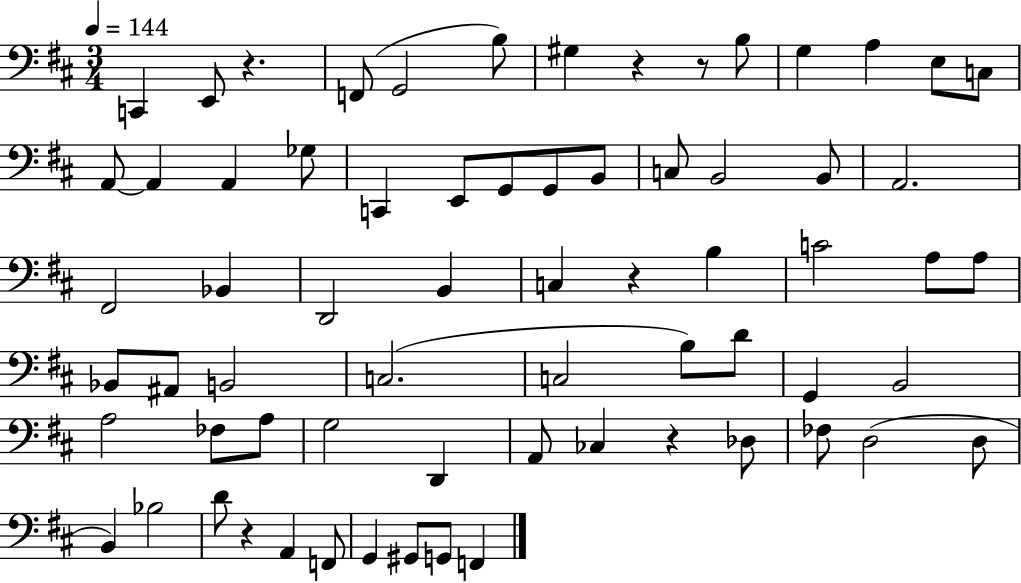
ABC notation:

X:1
T:
M:3/4
L:1/8
Q:1/4=144
K:D clef=bass
=C,,2 E,, z3 | (=F,, G,,4 B,) | ^G,2 z2 z B, | G,2 A,2 E, =C, |
A,,- A,,2 A,,2 _G, | =C,,2 E,, G,, G,, B,, | =C, B,,4 B,, | A,,6 |
F,,4 _B,,2 | D,,4 B,,2 | =C,2 z2 B,2 | =C4 A, A, |
_B,, ^A,, =B,,4 | (=C,6 | =C,4 B,) D | G,,2 B,,4 |
A,4 _F, A, | G,4 D,,2 | A,, _C,2 z2 _D, | _F, (D,4 D, |
B,,2) _B,4 | D z2 A,,2 =F,, | G,,2 ^G,, =G,, =F,,2 |]